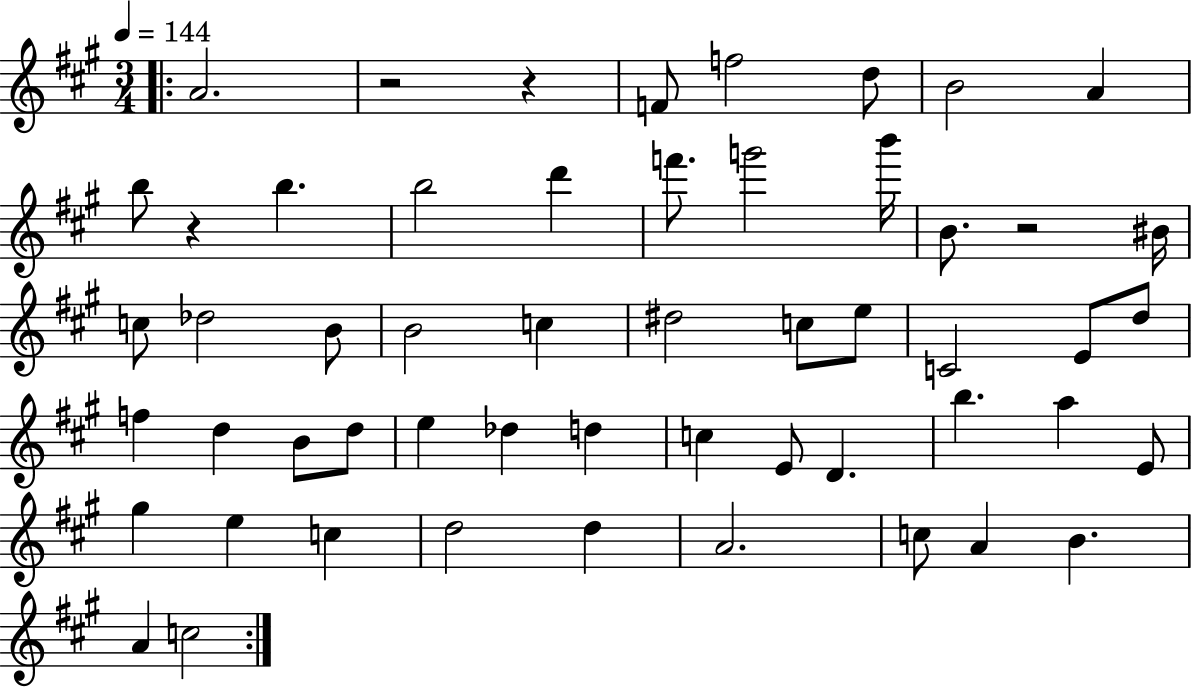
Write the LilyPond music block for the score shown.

{
  \clef treble
  \numericTimeSignature
  \time 3/4
  \key a \major
  \tempo 4 = 144
  \repeat volta 2 { \bar ".|:" a'2. | r2 r4 | f'8 f''2 d''8 | b'2 a'4 | \break b''8 r4 b''4. | b''2 d'''4 | f'''8. g'''2 b'''16 | b'8. r2 bis'16 | \break c''8 des''2 b'8 | b'2 c''4 | dis''2 c''8 e''8 | c'2 e'8 d''8 | \break f''4 d''4 b'8 d''8 | e''4 des''4 d''4 | c''4 e'8 d'4. | b''4. a''4 e'8 | \break gis''4 e''4 c''4 | d''2 d''4 | a'2. | c''8 a'4 b'4. | \break a'4 c''2 | }
}